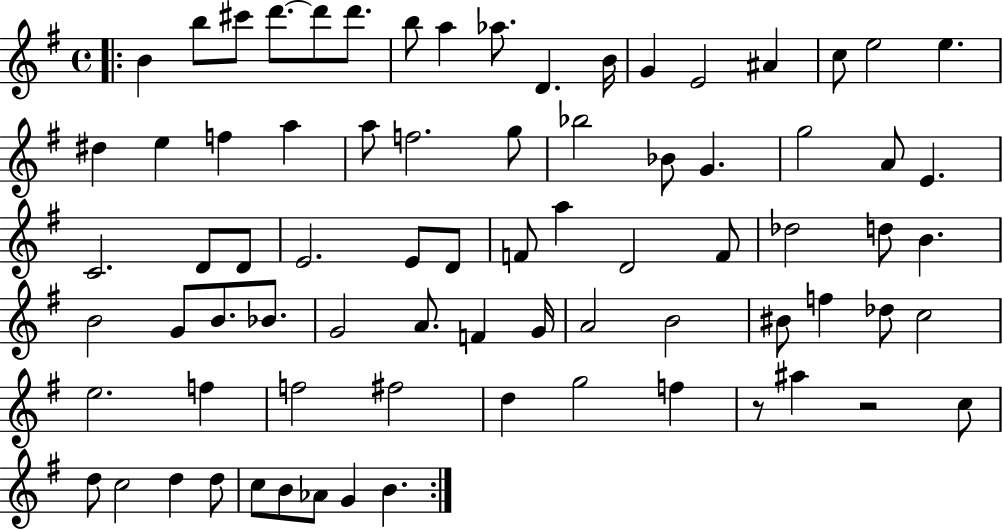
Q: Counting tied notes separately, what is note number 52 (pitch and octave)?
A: A4